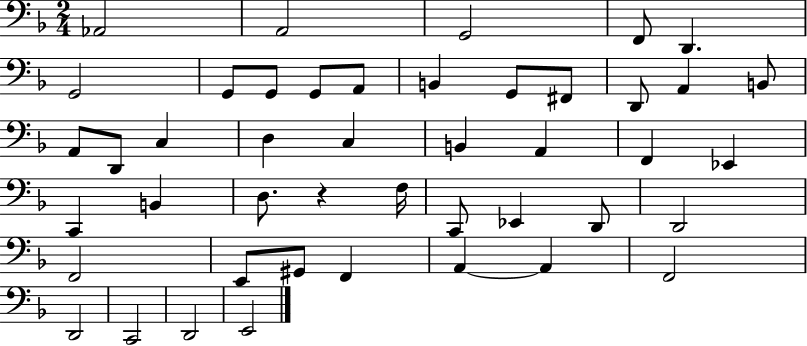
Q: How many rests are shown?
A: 1